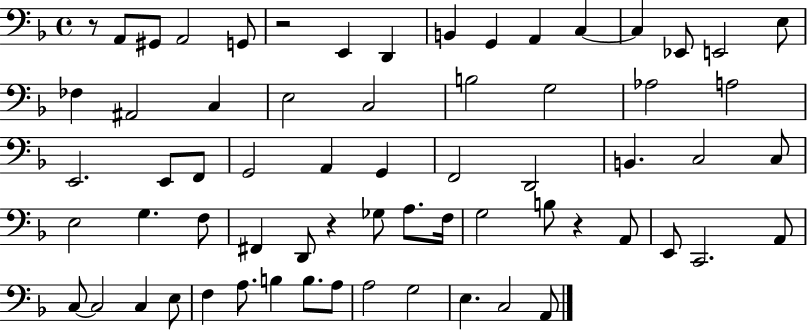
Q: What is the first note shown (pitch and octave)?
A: A2